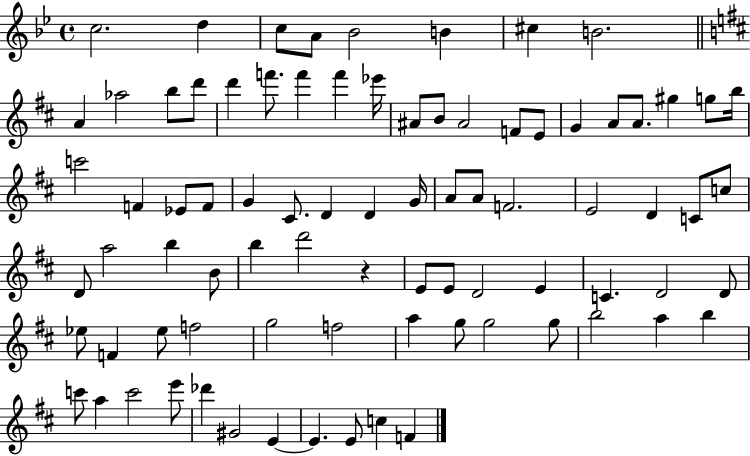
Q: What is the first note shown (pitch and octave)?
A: C5